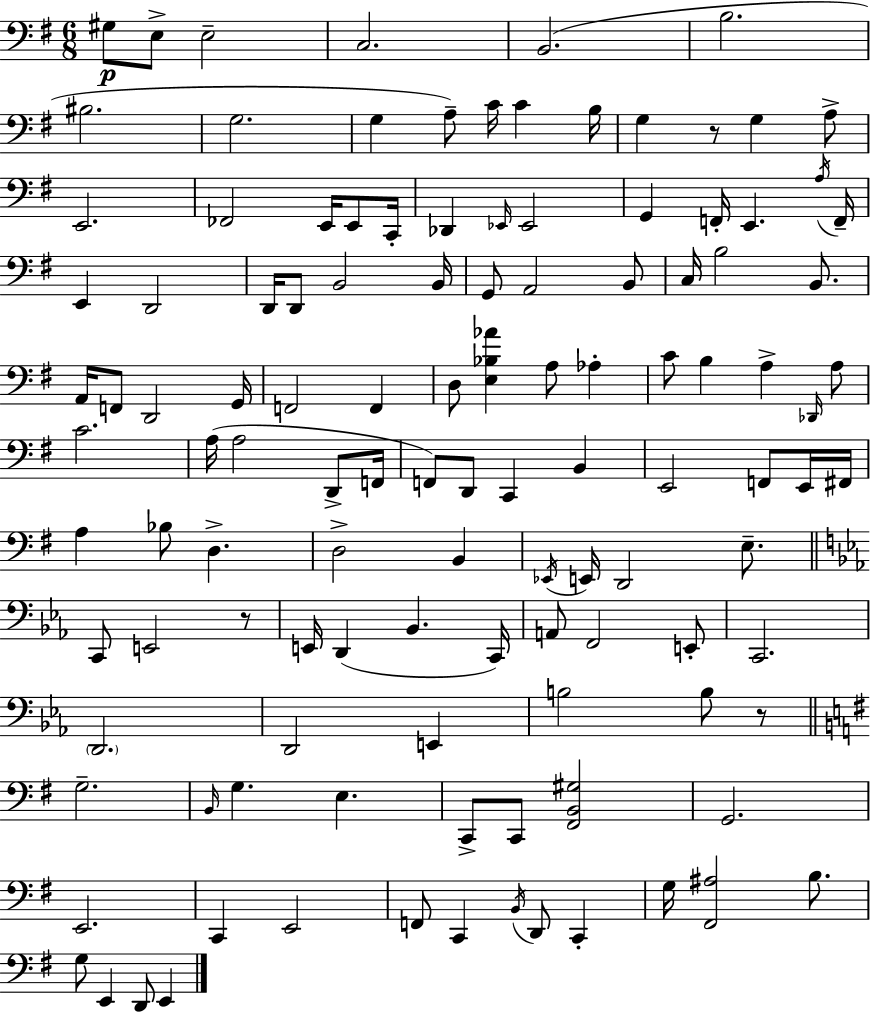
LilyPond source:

{
  \clef bass
  \numericTimeSignature
  \time 6/8
  \key g \major
  gis8\p e8-> e2-- | c2. | b,2.( | b2. | \break bis2. | g2. | g4 a8--) c'16 c'4 b16 | g4 r8 g4 a8-> | \break e,2. | fes,2 e,16 e,8 c,16-. | des,4 \grace { ees,16 } ees,2 | g,4 f,16-. e,4. \acciaccatura { a16 } f,16-- | \break e,4 d,2 | d,16 d,8 b,2 b,16 | g,8 a,2 b,8 | c16 b2 b,8. | \break a,16 f,8 d,2 g,16 | f,2 f,4 | d8 <e bes aes'>4 a8 aes4-. | c'8 b4 a4-> \grace { des,16 } a8 | \break c'2. | a16( a2 d,8-> f,16 | f,8) d,8 c,4 b,4 | e,2 f,8 e,16 fis,16 | \break a4 bes8 d4.-> | d2-> b,4 | \acciaccatura { ees,16 } e,16 d,2 e8.-- | \bar "||" \break \key c \minor c,8 e,2 r8 | e,16 d,4( bes,4. c,16) | a,8 f,2 e,8-. | c,2. | \break \parenthesize d,2. | d,2 e,4 | b2 b8 r8 | \bar "||" \break \key e \minor g2.-- | \grace { b,16 } g4. e4. | c,8-> c,8 <fis, b, gis>2 | g,2. | \break e,2. | c,4 e,2 | f,8 c,4 \acciaccatura { b,16 } d,8 c,4-. | g16 <fis, ais>2 b8. | \break g8 e,4 d,8 e,4 | \bar "|."
}